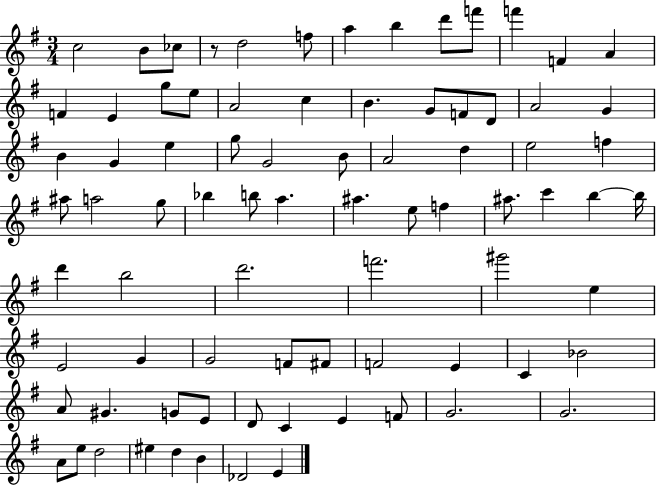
X:1
T:
M:3/4
L:1/8
K:G
c4 B _c | z d4 =f | a2 b2 d' =f' | =f'2 =F2 A2 |
=F2 E2 g e | A4 c2 | B3 G =F D | A4 G2 |
B2 G2 e2 | g G4 B | A4 d2 | e4 =f2 |
^a =a4 g | _b2 =b a3 | ^a3 e =f2 | ^a3/2 c'2 b2- b/2 |
d'2 b4 | d'6 | =f'6 | ^g'4 e2 |
E4 G2 | G4 =F ^F | =F4 E2 | C2 _B4 |
A ^G3 =G E | D C2 E2 =F | G6 | G6 |
A e d4 | ^e2 d2 B2 | _D4 E2 |]